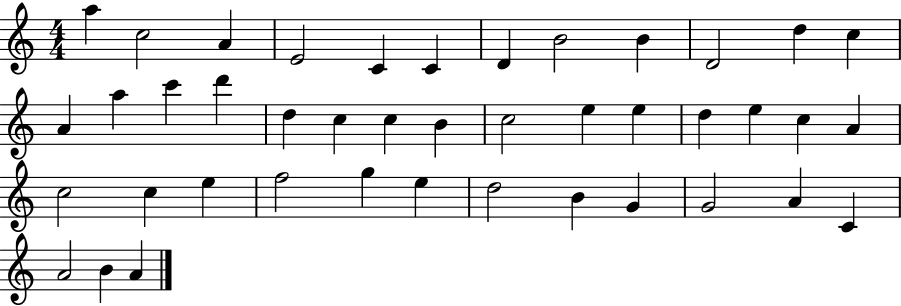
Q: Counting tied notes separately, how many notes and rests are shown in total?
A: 42